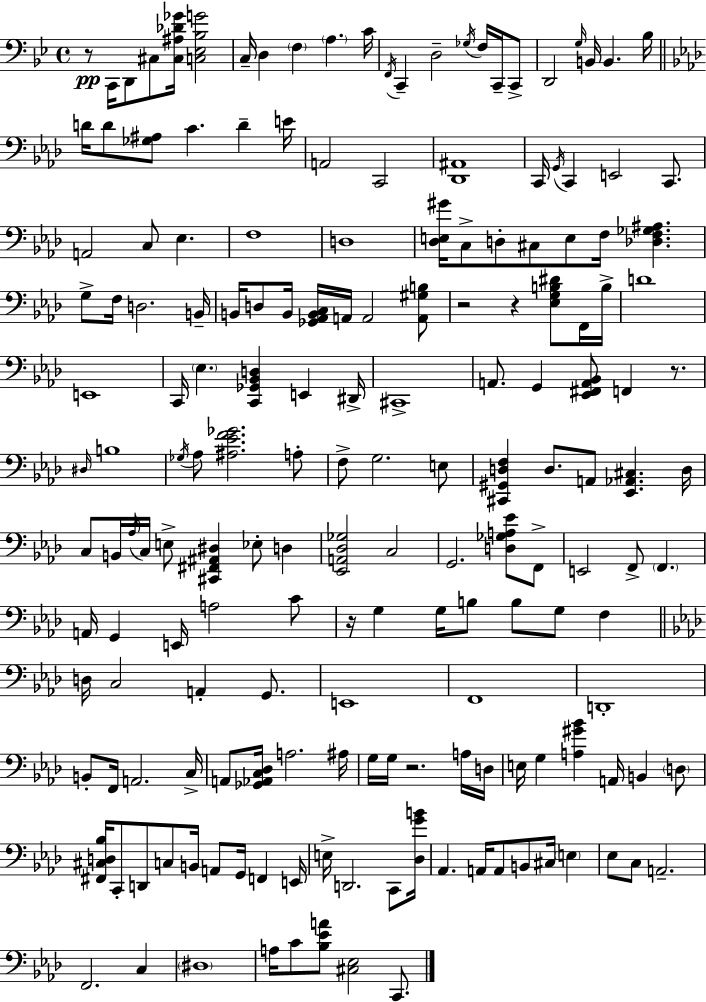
{
  \clef bass
  \time 4/4
  \defaultTimeSignature
  \key bes \major
  r8\pp c,16 d,8 cis8 <cis ais des' ges'>16 <c ees bes g'>2 | c16-- d4 \parenthesize f4 \parenthesize a4. c'16 | \acciaccatura { f,16 } c,4-- d2-- \acciaccatura { ges16 } f16 c,16-- c,8-> | d,2 \grace { g16 } b,16 b,4. bes16 | \break \bar "||" \break \key aes \major d'16 d'8 <ges ais>8 c'4. d'4-- e'16 | a,2 c,2 | <des, ais,>1 | c,16 \acciaccatura { g,16 } c,4 e,2 c,8. | \break a,2 c8 ees4. | f1 | d1 | <des e gis'>16 c8-> d8-. cis8 e8 f16 <des f ges ais>4. | \break g8-> f16 d2. b,16-- | b,16 d8 b,16 <ges, aes, b, c>16 a,16 a,2 <a, gis b>8 | r2 r4 <ees g b dis'>8 f,16 b16-> | d'1 | \break e,1 | c,16 \parenthesize ees4. <c, ges, bes, d>4 e,4 dis,16-> | cis,1-> | a,8. g,4 <ees, fis, a, bes,>8 f,4 r8. | \break \grace { dis16 } b1 | \acciaccatura { ges16 } aes8 <ais ees' f' ges'>2. a8-. | f8-> g2. e8 | <cis, gis, d f>4 d8. a,8 <ees, aes, cis>4. d16 | \break c8 b,16 \acciaccatura { aes16 } c16 e8-> <cis, fis, ais, dis>4 ees8-. d4 | <ees, a, des ges>2 c2 | g,2. <d ges a ees'>8 f,8-> | e,2 f,8-> \parenthesize f,4. | \break a,16 g,4 e,16 a2 c'8 | r16 g4 g16 b8 b8 g8 f4 | \bar "||" \break \key aes \major d16 c2 a,4-. g,8. | e,1 | f,1 | d,1-. | \break b,8-. f,16 a,2. c16-> | a,8 <ges, aes, c des>16 a2. ais16 | g16 g16 r2. a16 d16 | e16 g4 <a gis' bes'>4 a,16 b,4 \parenthesize d8 | \break <fis, cis d bes>16 c,8-. d,8 c8 b,16 a,8 g,16 f,4 e,16 | e16-> d,2. c,8 <des g' b'>16 | aes,4. a,16 a,8 b,8 cis16 \parenthesize e4 | ees8 c8 a,2.-- | \break f,2. c4 | \parenthesize dis1 | a16 c'8 <bes ees' a'>8 <cis ees>2 c,8. | \bar "|."
}